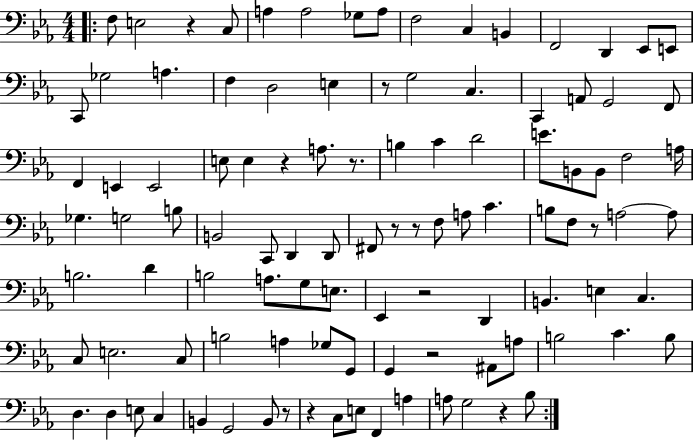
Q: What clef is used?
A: bass